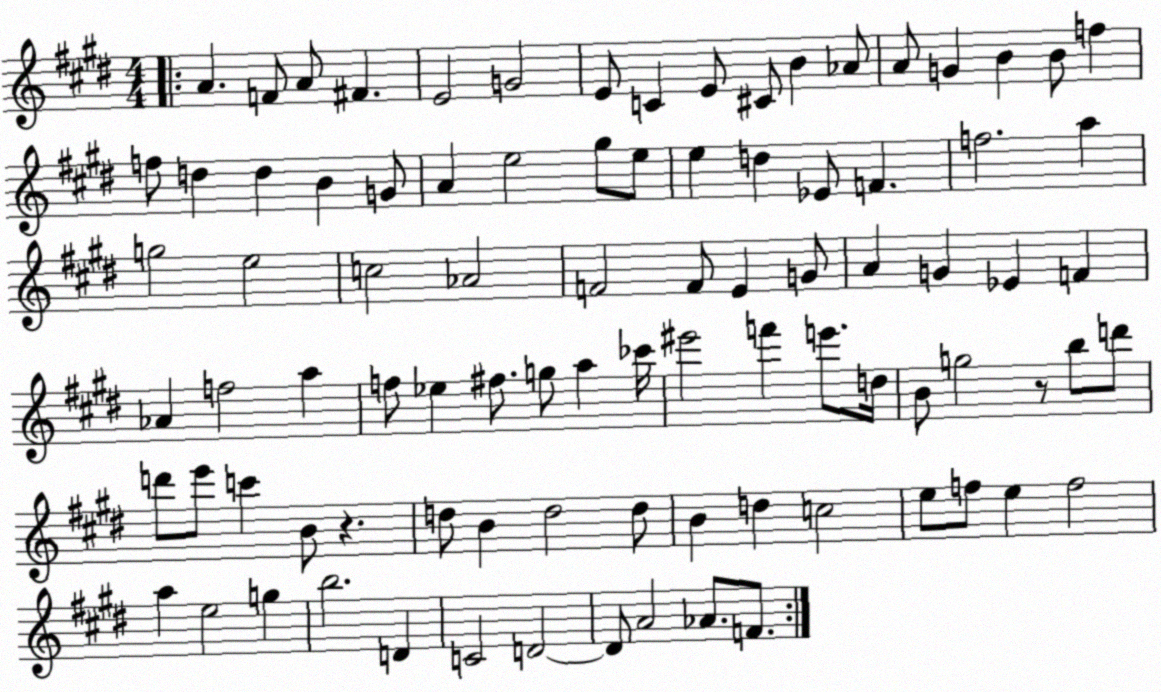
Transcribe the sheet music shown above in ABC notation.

X:1
T:
M:4/4
L:1/8
K:E
|: A3 =F A ^F3 | E4 =G4 | E =C2 E ^C B2 _A | A =G2 B2 B =f2 |
=f =d2 =d2 B2 =G | A2 e4 g e | e2 =d2 _E =F3 | =f6 a2 |
=g4 e4 | =c4 _A4 | =F4 =F E2 =G | A2 =G2 _E2 =F2 |
_A2 =f4 =a2 | =f _e2 ^f3/2 =g a2 _c'/2 | ^e'4 =f'2 =e'3/2 =d/2 | B =g4 z b =d' |
=d' e' =c'2 B z3 | =d B2 =d4 =d | B2 =d2 =c4 | e =f e2 =f4 |
a2 e4 =g2 | b6 =D2 | =C4 =D4- | =D A4 _A3/2 =F3/2 :|